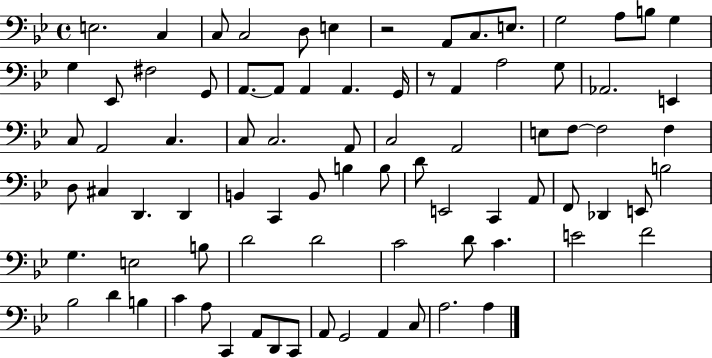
E3/h. C3/q C3/e C3/h D3/e E3/q R/h A2/e C3/e. E3/e. G3/h A3/e B3/e G3/q G3/q Eb2/e F#3/h G2/e A2/e. A2/e A2/q A2/q. G2/s R/e A2/q A3/h G3/e Ab2/h. E2/q C3/e A2/h C3/q. C3/e C3/h. A2/e C3/h A2/h E3/e F3/e F3/h F3/q D3/e C#3/q D2/q. D2/q B2/q C2/q B2/e B3/q B3/e D4/e E2/h C2/q A2/e F2/e Db2/q E2/e B3/h G3/q. E3/h B3/e D4/h D4/h C4/h D4/e C4/q. E4/h F4/h Bb3/h D4/q B3/q C4/q A3/e C2/q A2/e D2/e C2/e A2/e G2/h A2/q C3/e A3/h. A3/q